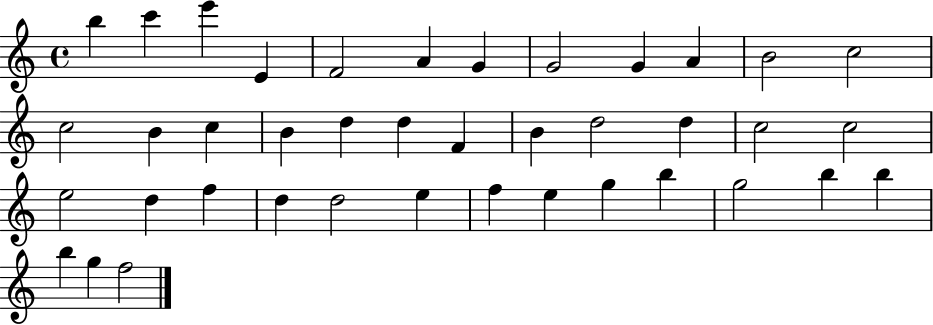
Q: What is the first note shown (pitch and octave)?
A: B5